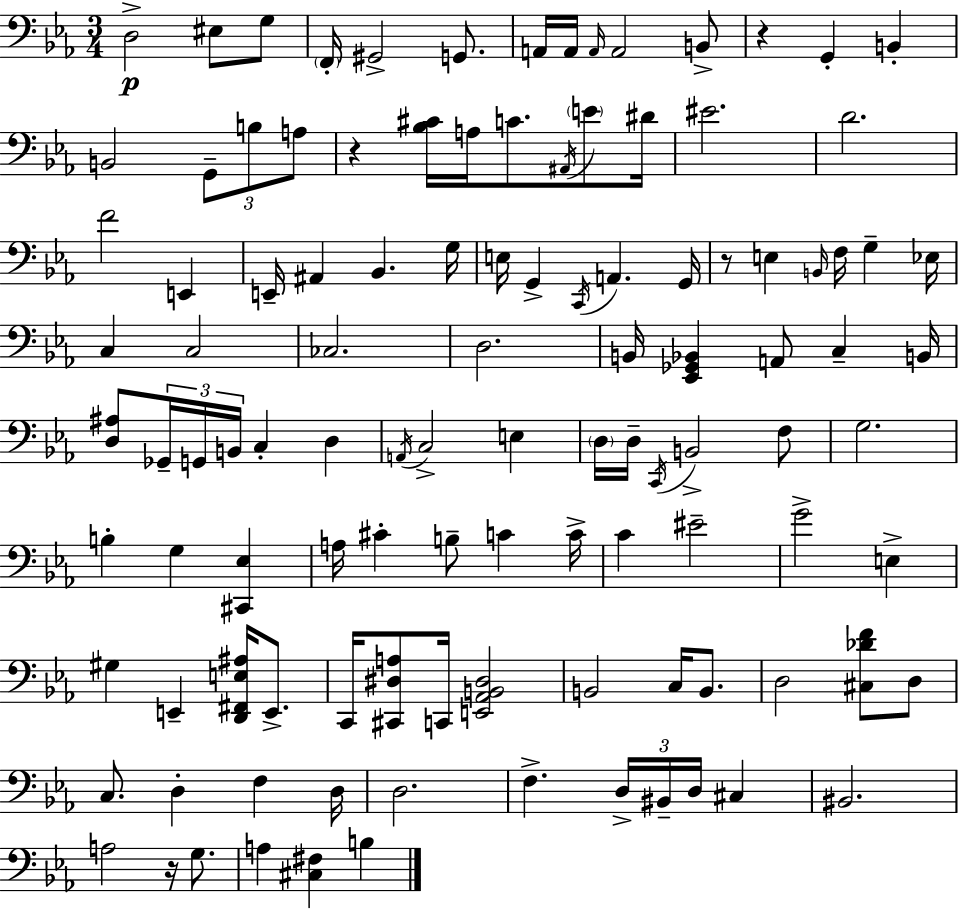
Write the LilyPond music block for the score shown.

{
  \clef bass
  \numericTimeSignature
  \time 3/4
  \key c \minor
  d2->\p eis8 g8 | \parenthesize f,16-. gis,2-> g,8. | a,16 a,16 \grace { a,16 } a,2 b,8-> | r4 g,4-. b,4-. | \break b,2 \tuplet 3/2 { g,8-- b8 a8 } | r4 <bes cis'>16 a16 c'8. \acciaccatura { ais,16 } \parenthesize e'8 dis'16 | eis'2. | d'2. | \break f'2 e,4 | e,16-- ais,4 bes,4. g16 | e16 g,4-> \acciaccatura { c,16 } a,4. g,16 | r8 e4 \grace { b,16 } f16 g4-- ees16 | \break c4 c2 | ces2. | d2. | b,16 <ees, ges, bes,>4 a,8 c4-- b,16 | \break <d ais>8 \tuplet 3/2 { ges,16-- g,16 b,16 } c4-. d4 | \acciaccatura { a,16 } c2-> e4 | \parenthesize d16 d16-- \acciaccatura { c,16 } b,2-> f8 | g2. | \break b4-. g4 <cis, ees>4 | a16 cis'4-. b8-- c'4 c'16-> | c'4 eis'2-- | g'2-> e4-> | \break gis4 e,4-- <d, fis, e ais>16 e,8.-> | c,16 <cis, dis a>8 c,16 <e, aes, b, dis>2 | b,2 c16 b,8. | d2 <cis des' f'>8 d8 | \break c8. d4-. f4 d16 | d2. | f4.-> \tuplet 3/2 { d16-> bis,16-- d16 } cis4 | bis,2. | \break a2 r16 g8. | a4 <cis fis>4 b4 | \bar "|."
}